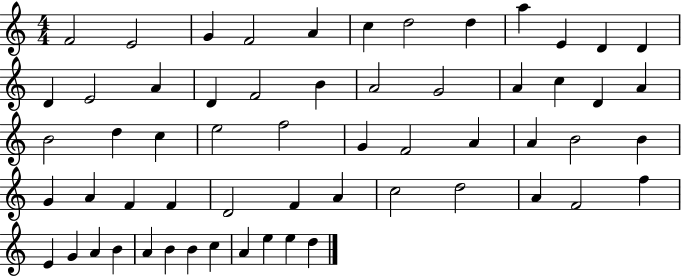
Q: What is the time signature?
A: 4/4